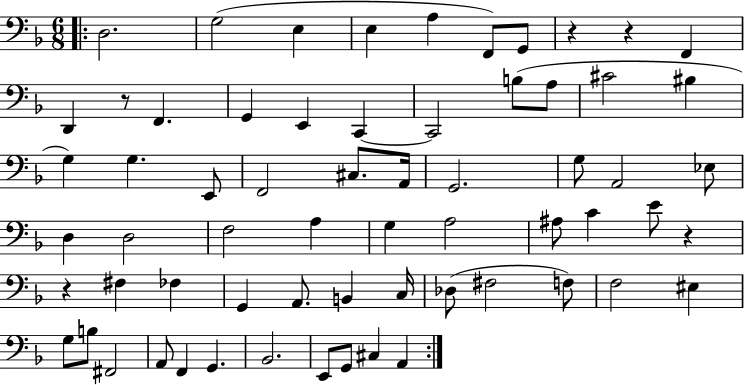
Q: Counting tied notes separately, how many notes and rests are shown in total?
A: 64